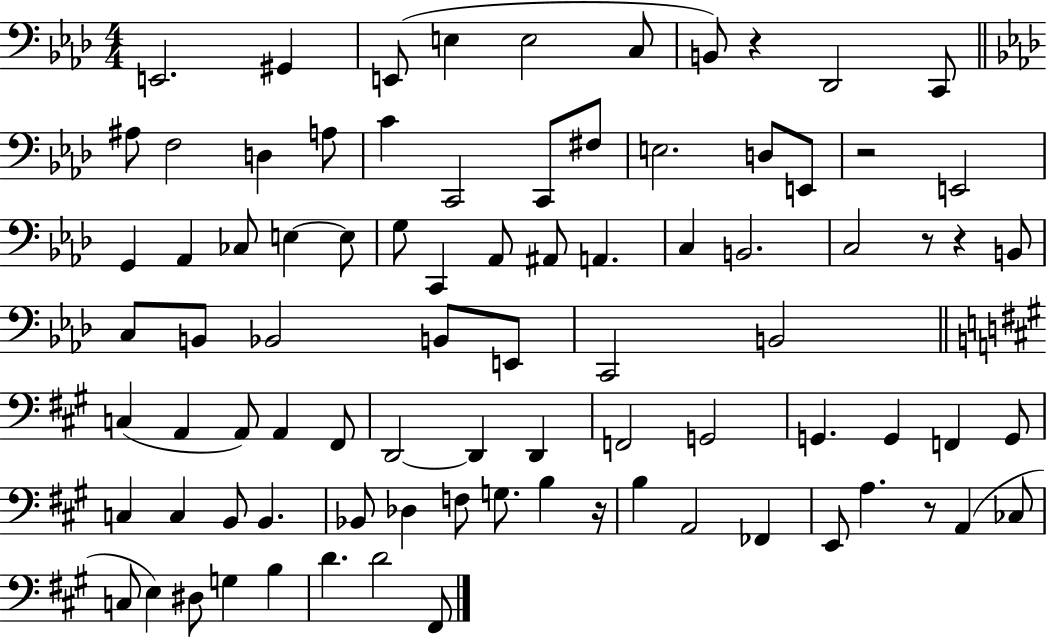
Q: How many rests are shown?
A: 6